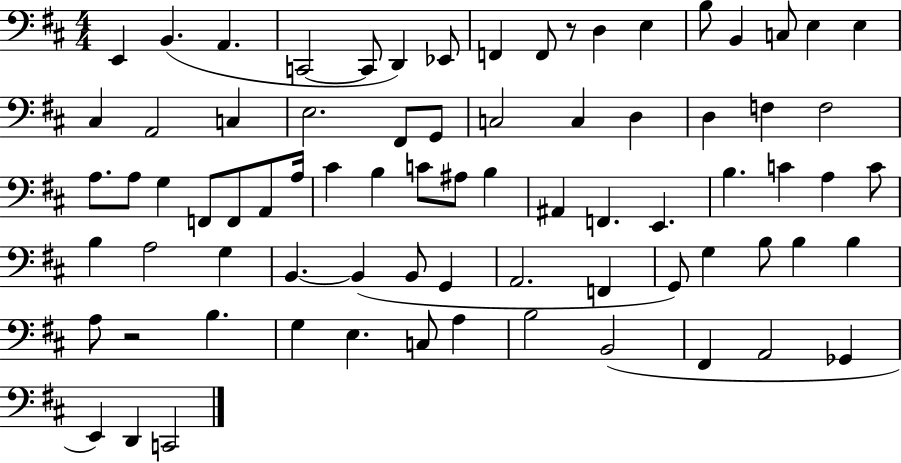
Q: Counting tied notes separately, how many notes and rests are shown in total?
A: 77